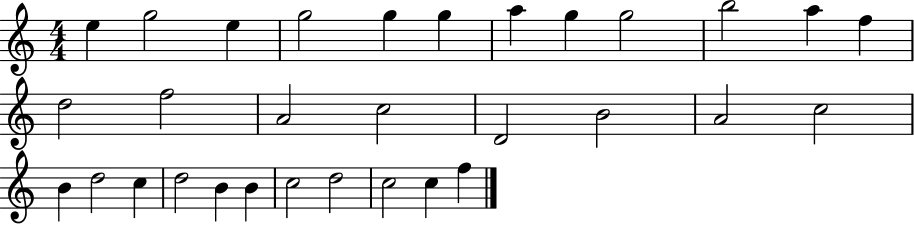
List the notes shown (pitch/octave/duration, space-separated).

E5/q G5/h E5/q G5/h G5/q G5/q A5/q G5/q G5/h B5/h A5/q F5/q D5/h F5/h A4/h C5/h D4/h B4/h A4/h C5/h B4/q D5/h C5/q D5/h B4/q B4/q C5/h D5/h C5/h C5/q F5/q